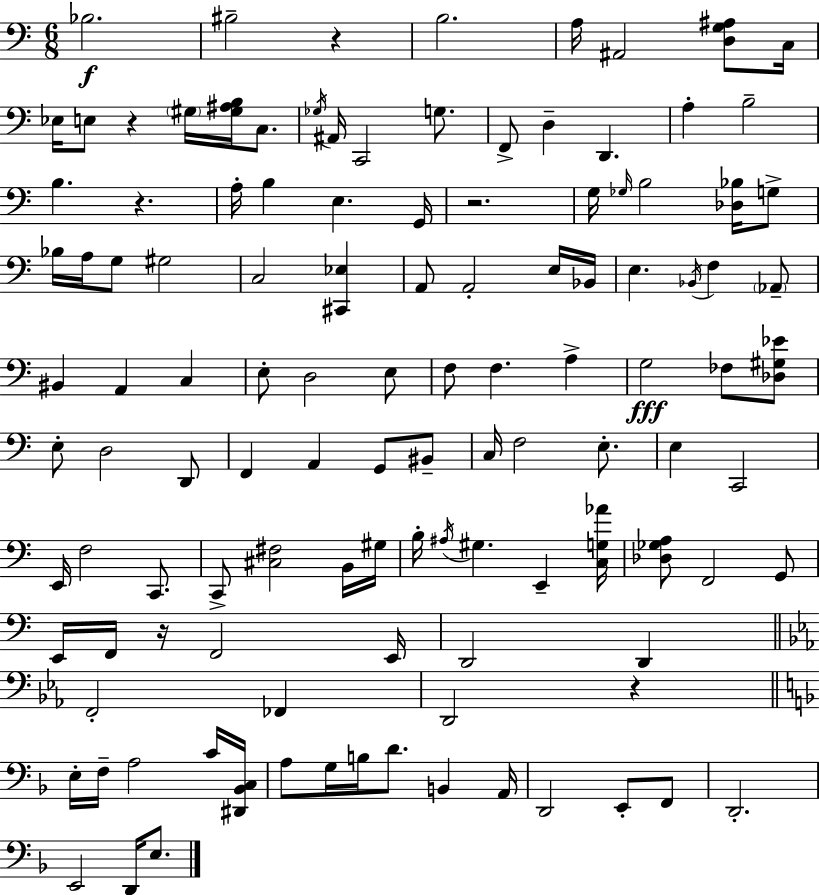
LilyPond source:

{
  \clef bass
  \numericTimeSignature
  \time 6/8
  \key c \major
  bes2.\f | bis2-- r4 | b2. | a16 ais,2 <d g ais>8 c16 | \break ees16 e8 r4 \parenthesize gis16 <gis ais b>16 c8. | \acciaccatura { ges16 } ais,16 c,2 g8. | f,8-> d4-- d,4. | a4-. b2-- | \break b4. r4. | a16-. b4 e4. g,16 | r2. | g16 \grace { ges16 } b2 <des bes>16 g8-> | \break bes16 a16 g8 gis2 | c2 <cis, ees>4 | a,8 a,2-. e16 bes,16 | e4. \acciaccatura { bes,16 } f4 \parenthesize aes,8-- | \break bis,4 a,4 c4 | e8-. d2 e8 | f8 f4. a4-> | g2\fff fes8 <des gis ees'>8 | \break e8-. d2 d,8 | f,4 a,4 g,8 bis,8-- | c16 f2 e8.-. | e4 c,2 | \break e,16 f2 c,8. | c,8-> <cis fis>2 b,16 gis16 | b16-. \acciaccatura { ais16 } gis4. e,4-- <c g aes'>16 | <des ges a>8 f,2 g,8 | \break e,16 f,16 r16 f,2 e,16 | d,2 d,4 | \bar "||" \break \key c \minor f,2-. fes,4 | d,2 r4 | \bar "||" \break \key f \major e16-. f16-- a2 c'16 <dis, bes, c>16 | a8 g16 b16 d'8. b,4 a,16 | d,2 e,8-. f,8 | d,2.-. | \break e,2 d,16 e8. | \bar "|."
}